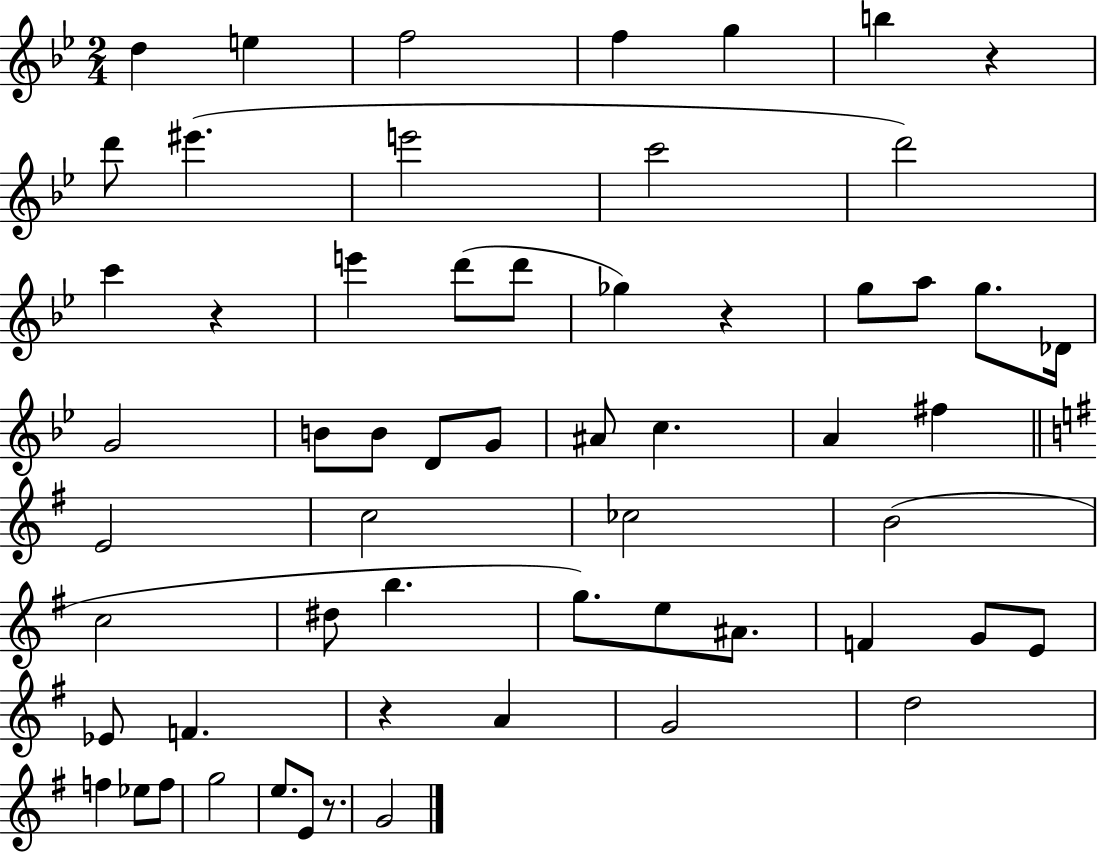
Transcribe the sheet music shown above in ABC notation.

X:1
T:
M:2/4
L:1/8
K:Bb
d2 =e2 | f4 | f2 g2 | =b2 z2 |
d' (^e'3 | =e'4 | c'4 | d'4) |
c'2 z2 | =e'2 (d' d' | _g2) z2 | g a g3/2 _D/2 |
G4 | =B =B D G | ^A c3 | A2 ^f2 ||
K:Em
E4 | c4 | _c4 | (B4 |
c4 | ^d b3 | g3/2) e ^A3/2 | =F2 G E |
_E =F3 | z2 A2 | G4 | d4 |
=f2 _e =f | g4 | e3/2 E z3/2 | G4 |]